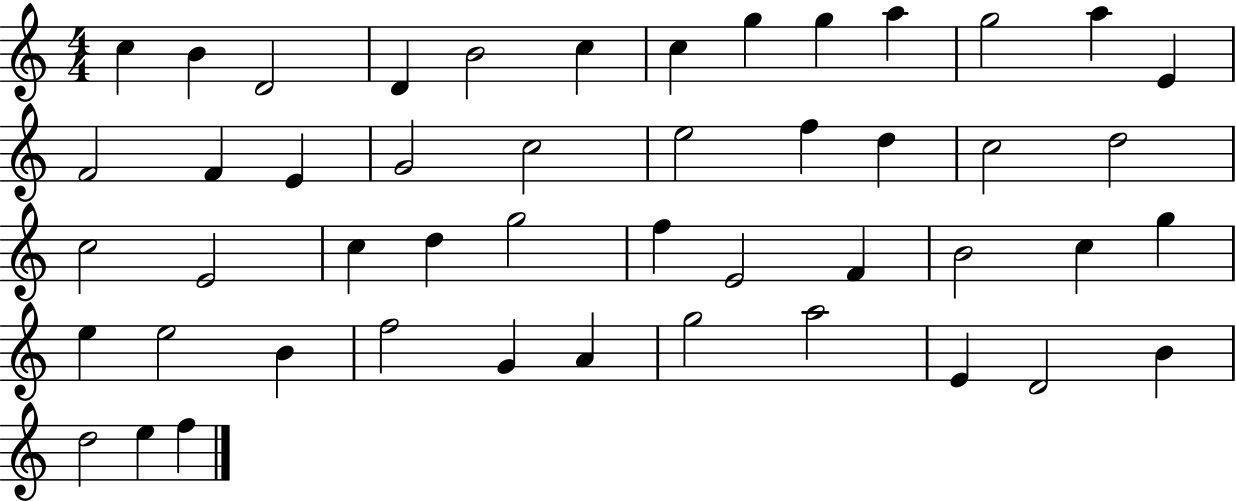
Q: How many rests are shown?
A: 0